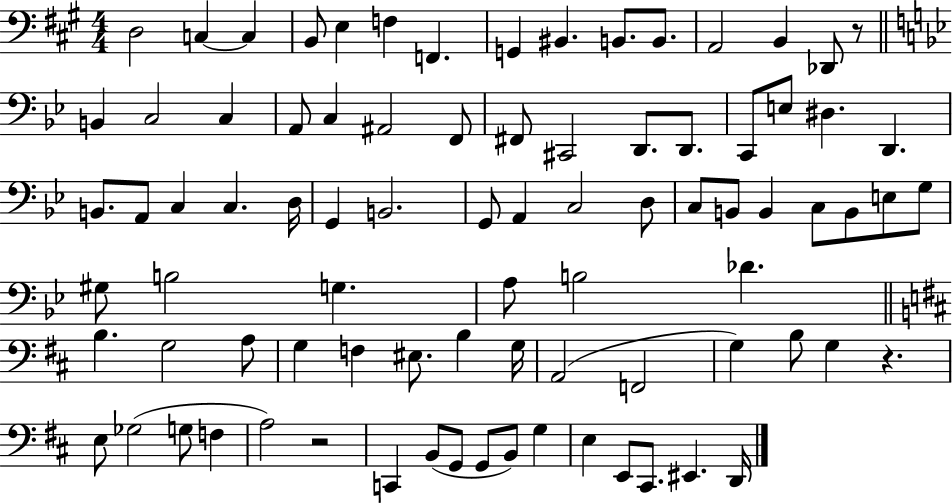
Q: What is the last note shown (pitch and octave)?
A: D2